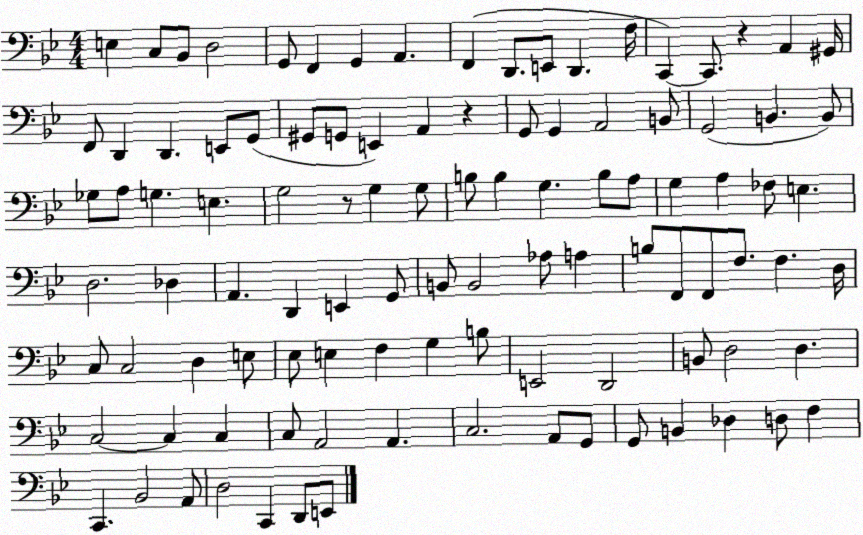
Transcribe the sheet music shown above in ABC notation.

X:1
T:
M:4/4
L:1/8
K:Bb clef=bass
=E,2 C, B,, D,4 | G,, F,,2 G,,2 A,,3 | (F,,2 D,,3/2 =E,, D,,3 F,/2 | C,,2-) C,,3/2 z2 A,,2 ^G,,/2 |
F,, D,,2 D,,3 =E,, (G,, | ^G,, =G,, =E,,2) A,,2 z2 | G,, G,,2 A,,4 =B,, | (G,,4 =B,,3 =B,,) |
_G, A, =G,3 =E,3 | G,4 z G,2 G, | =B, =B,2 G,3 =B, A, | G,2 A,2 _F, =E,3 |
D,6 _D,2 | A,,3 D,,2 =E,,2 G,, | =B,, =B,,4 _A, =A,2 | =B, F,, F,, F,3/2 F,3 D,/2 |
C, C,4 D,2 =E, | E, =E,2 F,2 G,2 =B, | =E,,4 D,,4 | =B,, D,4 D,3 |
C,4- C,2 C,2 | C, A,,4 A,,3 | C,6 A,, G,, | G,, =B,,2 _D,2 =D, F,2 |
C,,3 B,,4 A,, | D,4 C,,2 D,, =E,, |]